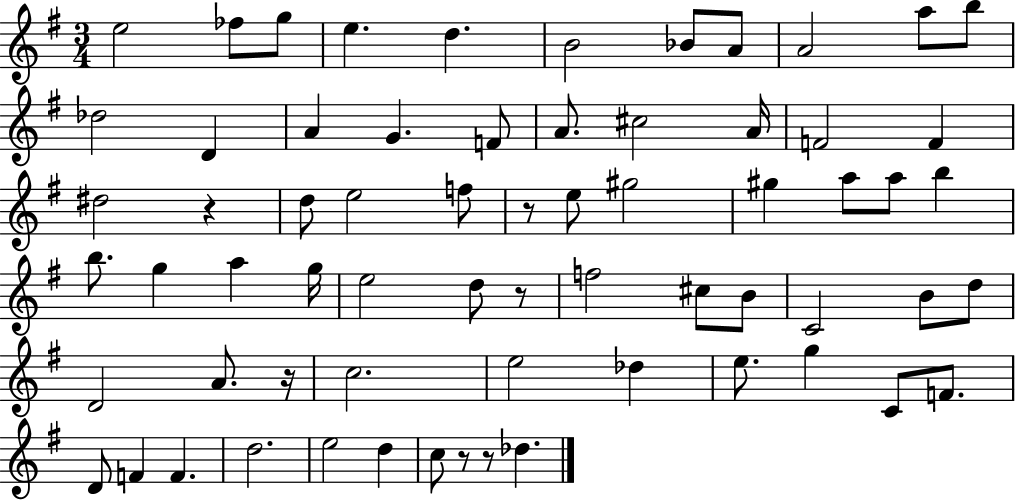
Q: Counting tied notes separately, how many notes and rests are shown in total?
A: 66